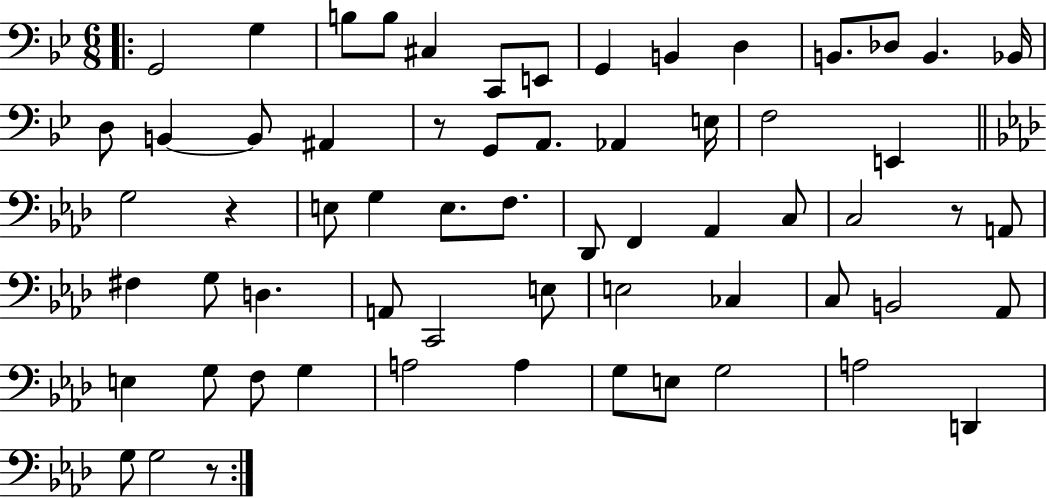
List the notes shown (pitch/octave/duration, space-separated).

G2/h G3/q B3/e B3/e C#3/q C2/e E2/e G2/q B2/q D3/q B2/e. Db3/e B2/q. Bb2/s D3/e B2/q B2/e A#2/q R/e G2/e A2/e. Ab2/q E3/s F3/h E2/q G3/h R/q E3/e G3/q E3/e. F3/e. Db2/e F2/q Ab2/q C3/e C3/h R/e A2/e F#3/q G3/e D3/q. A2/e C2/h E3/e E3/h Cb3/q C3/e B2/h Ab2/e E3/q G3/e F3/e G3/q A3/h A3/q G3/e E3/e G3/h A3/h D2/q G3/e G3/h R/e